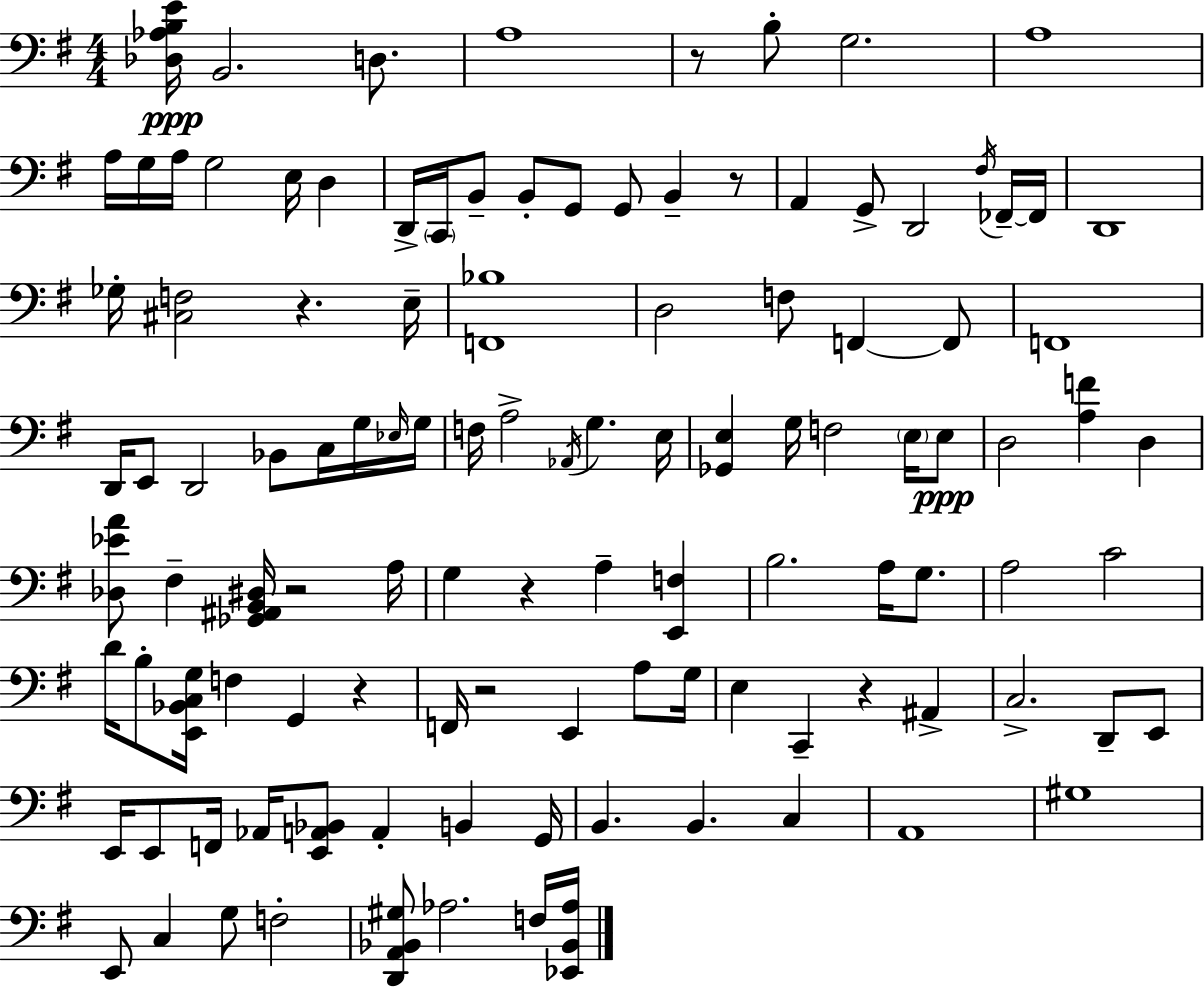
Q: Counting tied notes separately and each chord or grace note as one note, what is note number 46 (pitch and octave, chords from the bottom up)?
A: A3